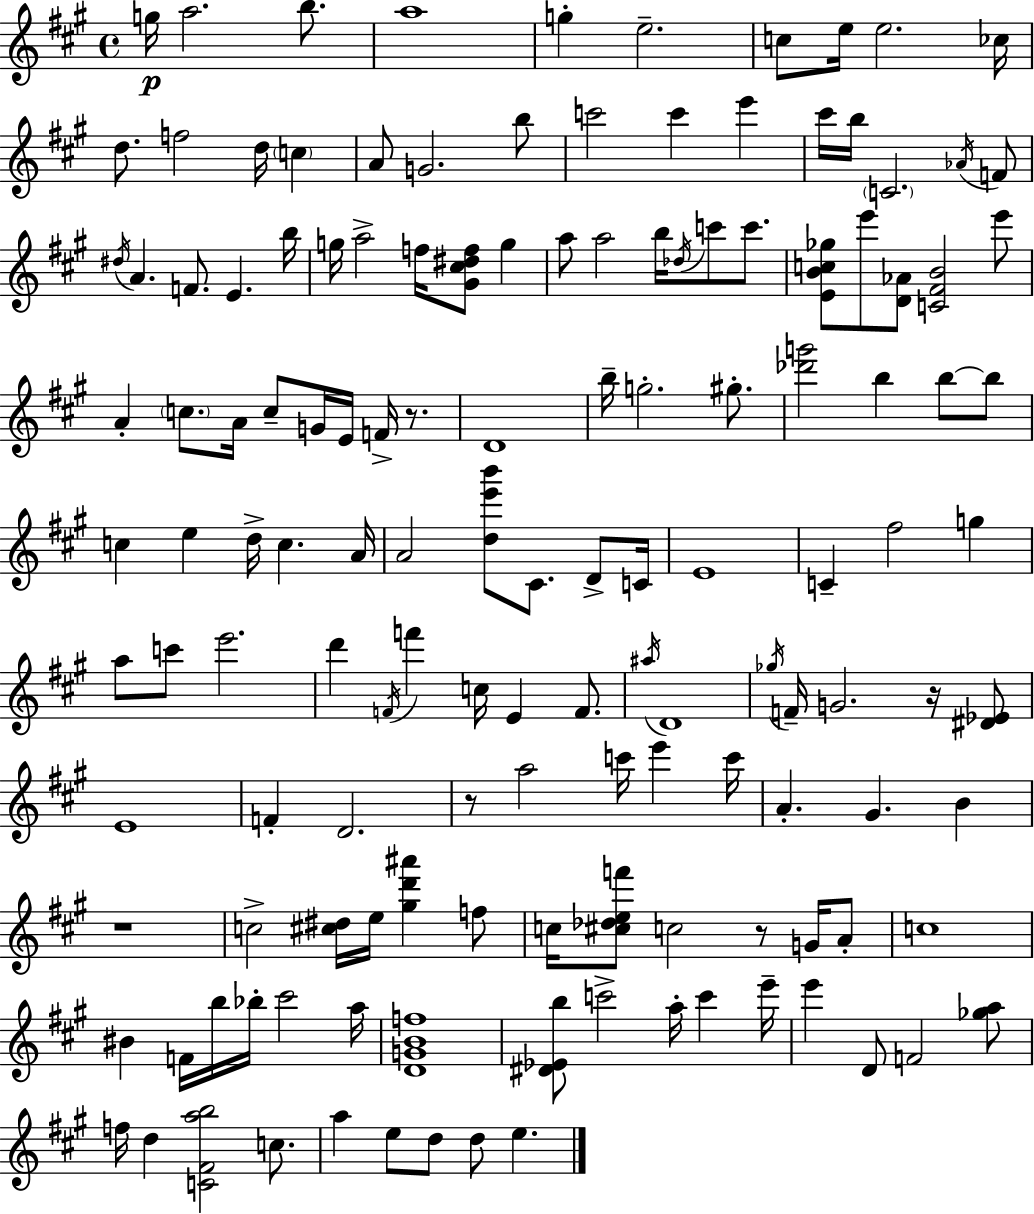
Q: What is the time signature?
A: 4/4